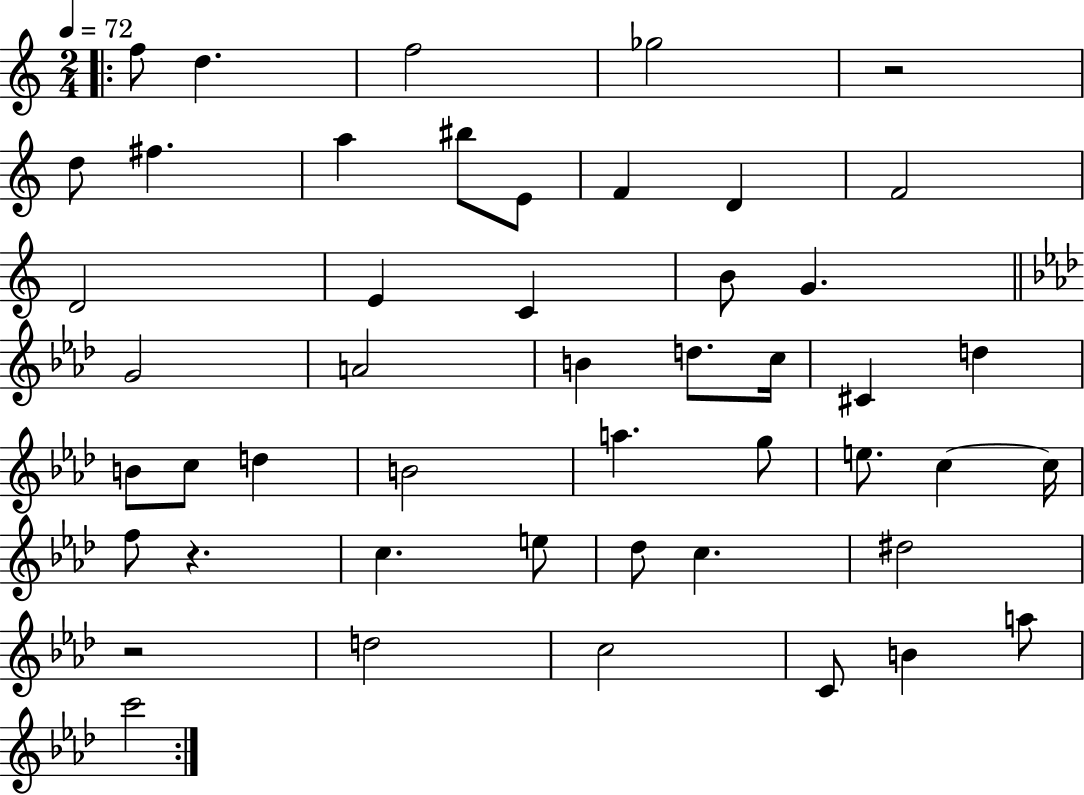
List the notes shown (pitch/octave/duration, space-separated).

F5/e D5/q. F5/h Gb5/h R/h D5/e F#5/q. A5/q B#5/e E4/e F4/q D4/q F4/h D4/h E4/q C4/q B4/e G4/q. G4/h A4/h B4/q D5/e. C5/s C#4/q D5/q B4/e C5/e D5/q B4/h A5/q. G5/e E5/e. C5/q C5/s F5/e R/q. C5/q. E5/e Db5/e C5/q. D#5/h R/h D5/h C5/h C4/e B4/q A5/e C6/h